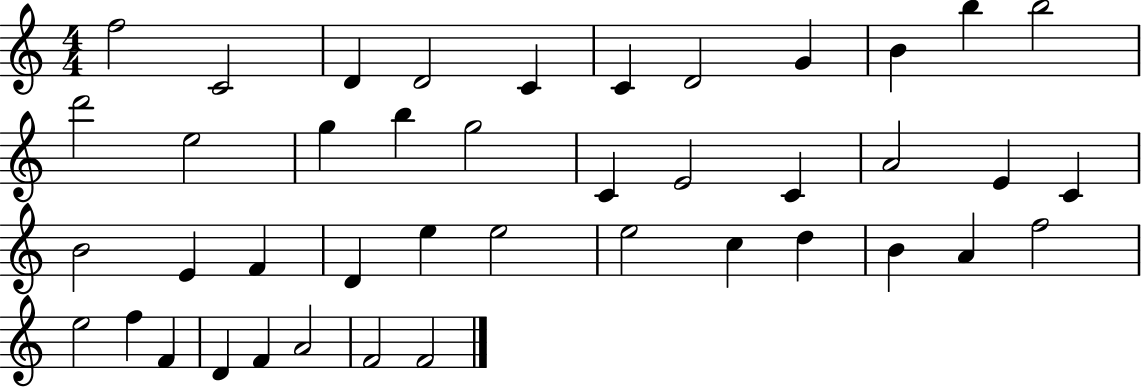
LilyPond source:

{
  \clef treble
  \numericTimeSignature
  \time 4/4
  \key c \major
  f''2 c'2 | d'4 d'2 c'4 | c'4 d'2 g'4 | b'4 b''4 b''2 | \break d'''2 e''2 | g''4 b''4 g''2 | c'4 e'2 c'4 | a'2 e'4 c'4 | \break b'2 e'4 f'4 | d'4 e''4 e''2 | e''2 c''4 d''4 | b'4 a'4 f''2 | \break e''2 f''4 f'4 | d'4 f'4 a'2 | f'2 f'2 | \bar "|."
}